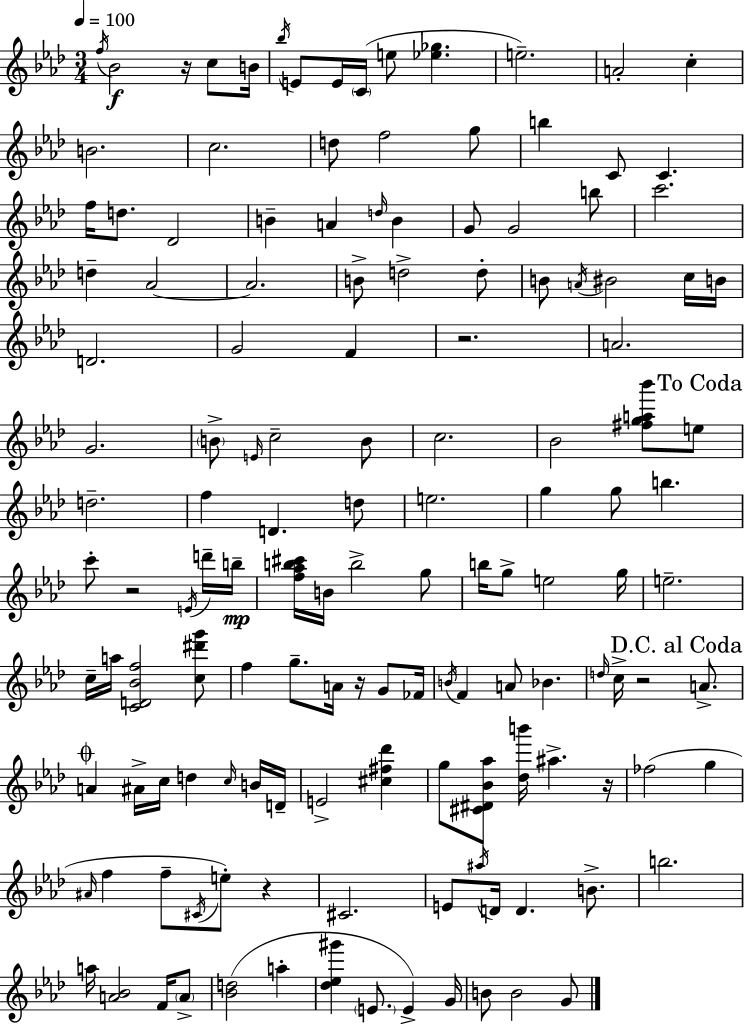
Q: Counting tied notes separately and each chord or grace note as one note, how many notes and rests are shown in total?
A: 140